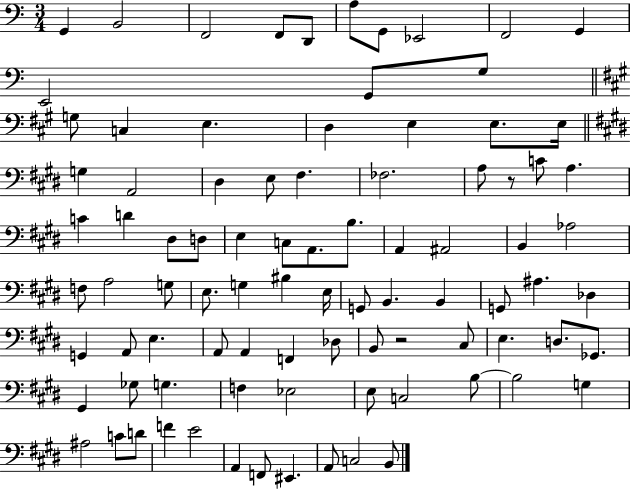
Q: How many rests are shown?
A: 2